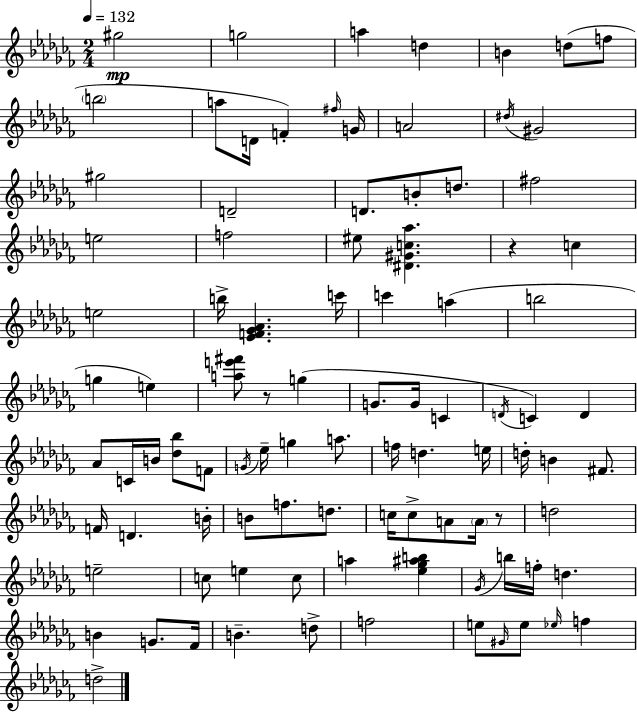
G#5/h G5/h A5/q D5/q B4/q D5/e F5/e B5/h A5/e D4/s F4/q {F#5/s} G4/s A4/h {D#5/s} G#4/h G#5/h D4/h D4/e. B4/e D5/e. F#5/h E5/h F5/h E#5/e [D#4,G#4,C5,Ab5]/q. R/q C5/q E5/h B5/s [Eb4,F4,Gb4,Ab4]/q. C6/s C6/q A5/q B5/h G5/q E5/q [A5,E6,F#6]/e R/e G5/q G4/e. G4/s C4/q {D4/s} C4/q D4/q Ab4/e C4/s B4/s [Db5,Bb5]/e F4/e {G4/s} Eb5/s G5/q A5/e. F5/s D5/q. E5/s D5/s B4/q F#4/e. F4/s D4/q. B4/s B4/e F5/e. D5/e. C5/s C5/e A4/e A4/s R/e D5/h E5/h C5/e E5/q C5/e A5/q [Eb5,Gb5,A#5,B5]/q {Gb4/s} B5/s F5/s D5/q. B4/q G4/e. Fb4/s B4/q. D5/e F5/h E5/e {G#4/s} E5/e {Eb5/s} F5/q D5/h